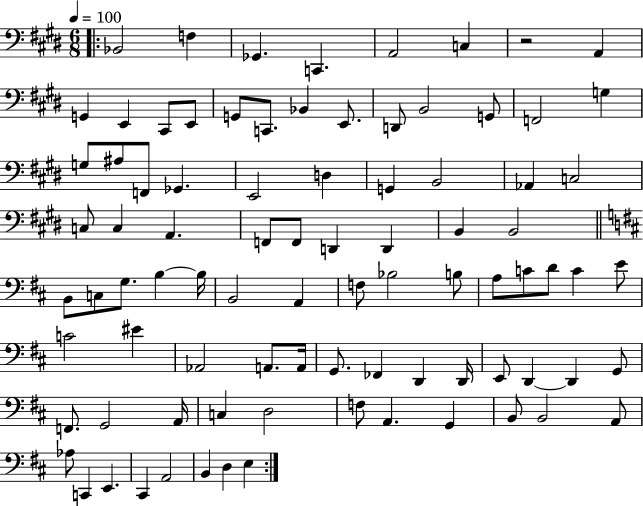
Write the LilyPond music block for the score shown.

{
  \clef bass
  \numericTimeSignature
  \time 6/8
  \key e \major
  \tempo 4 = 100
  \repeat volta 2 { \bar ".|:" bes,2 f4 | ges,4. c,4. | a,2 c4 | r2 a,4 | \break g,4 e,4 cis,8 e,8 | g,8 c,8. bes,4 e,8. | d,8 b,2 g,8 | f,2 g4 | \break g8 ais8 f,8 ges,4. | e,2 d4 | g,4 b,2 | aes,4 c2 | \break c8 c4 a,4. | f,8 f,8 d,4 d,4 | b,4 b,2 | \bar "||" \break \key d \major b,8 c8 g8. b4~ b16 | b,2 a,4 | f8 bes2 b8 | a8 c'8 d'8 c'4 e'8 | \break c'2 eis'4 | aes,2 a,8. a,16 | g,8. fes,4 d,4 d,16 | e,8 d,4~ d,4 g,8 | \break f,8. g,2 a,16 | c4 d2 | f8 a,4. g,4 | b,8 b,2 a,8 | \break aes8 c,4 e,4. | cis,4 a,2 | b,4 d4 e4 | }
}